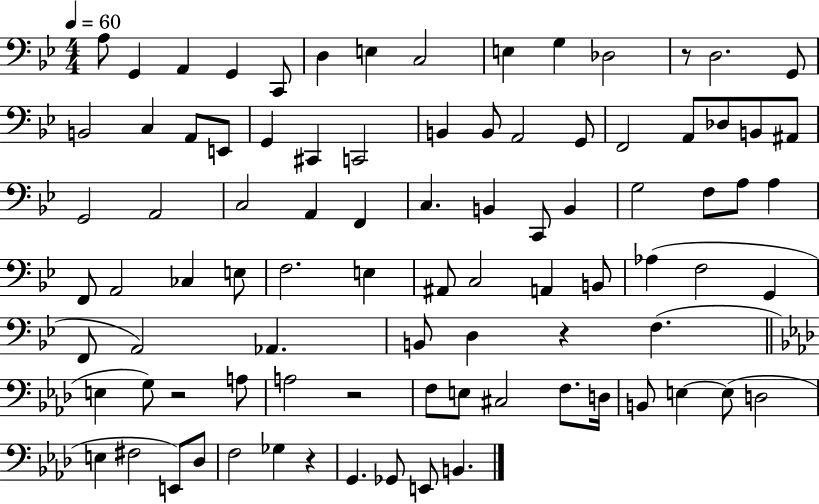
A3/e G2/q A2/q G2/q C2/e D3/q E3/q C3/h E3/q G3/q Db3/h R/e D3/h. G2/e B2/h C3/q A2/e E2/e G2/q C#2/q C2/h B2/q B2/e A2/h G2/e F2/h A2/e Db3/e B2/e A#2/e G2/h A2/h C3/h A2/q F2/q C3/q. B2/q C2/e B2/q G3/h F3/e A3/e A3/q F2/e A2/h Cb3/q E3/e F3/h. E3/q A#2/e C3/h A2/q B2/e Ab3/q F3/h G2/q F2/e A2/h Ab2/q. B2/e D3/q R/q F3/q. E3/q G3/e R/h A3/e A3/h R/h F3/e E3/e C#3/h F3/e. D3/s B2/e E3/q E3/e D3/h E3/q F#3/h E2/e Db3/e F3/h Gb3/q R/q G2/q. Gb2/e E2/e B2/q.